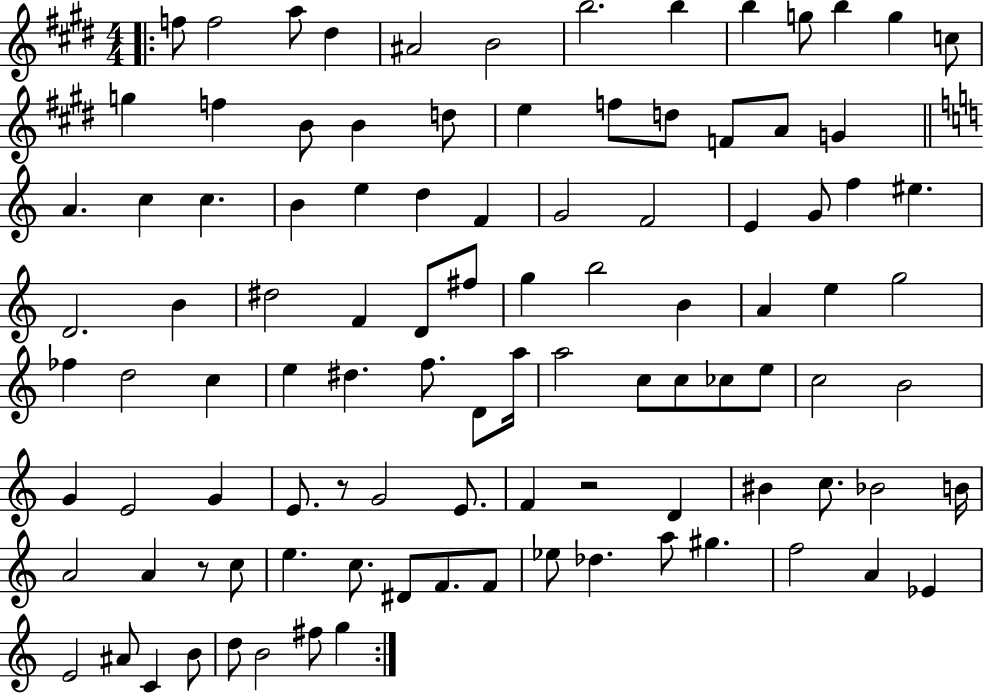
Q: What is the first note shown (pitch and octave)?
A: F5